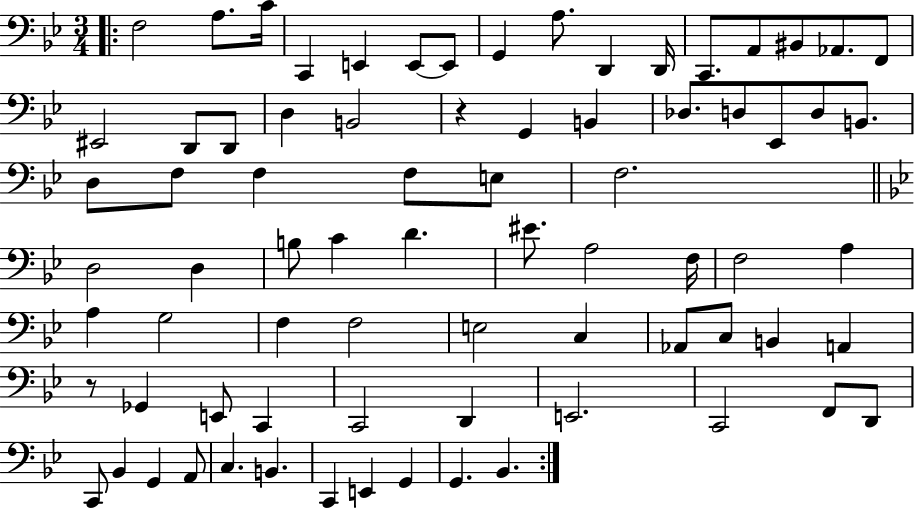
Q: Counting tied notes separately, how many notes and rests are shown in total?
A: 76